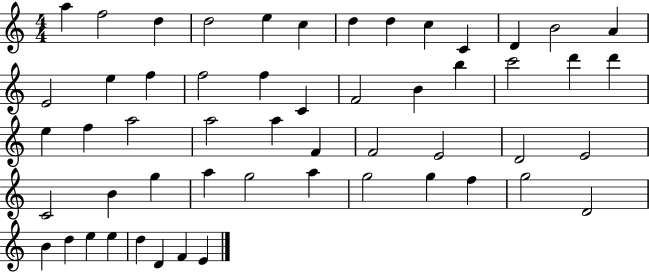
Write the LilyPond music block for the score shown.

{
  \clef treble
  \numericTimeSignature
  \time 4/4
  \key c \major
  a''4 f''2 d''4 | d''2 e''4 c''4 | d''4 d''4 c''4 c'4 | d'4 b'2 a'4 | \break e'2 e''4 f''4 | f''2 f''4 c'4 | f'2 b'4 b''4 | c'''2 d'''4 d'''4 | \break e''4 f''4 a''2 | a''2 a''4 f'4 | f'2 e'2 | d'2 e'2 | \break c'2 b'4 g''4 | a''4 g''2 a''4 | g''2 g''4 f''4 | g''2 d'2 | \break b'4 d''4 e''4 e''4 | d''4 d'4 f'4 e'4 | \bar "|."
}